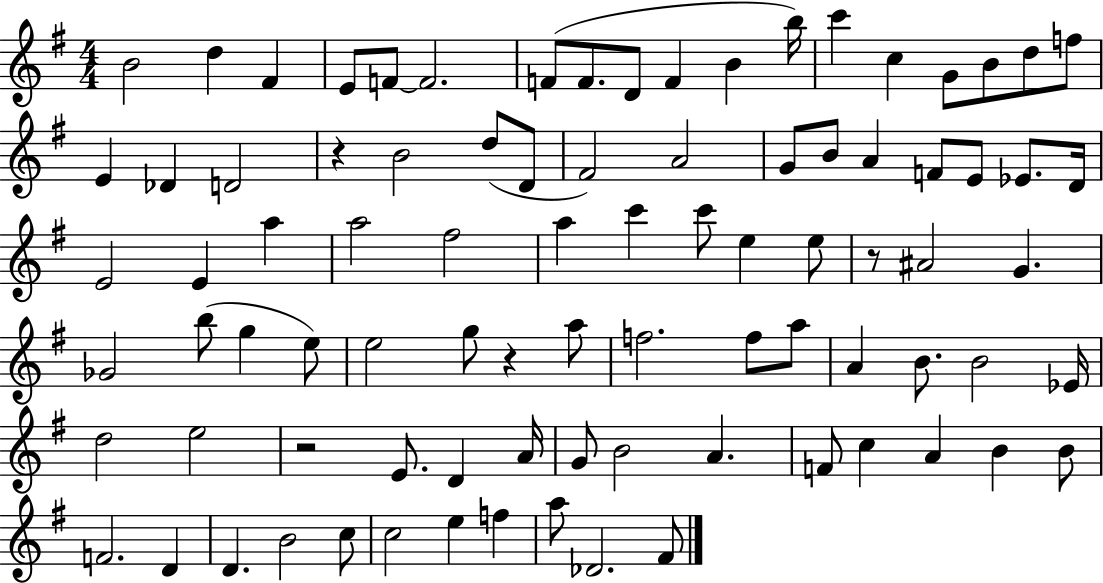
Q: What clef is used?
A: treble